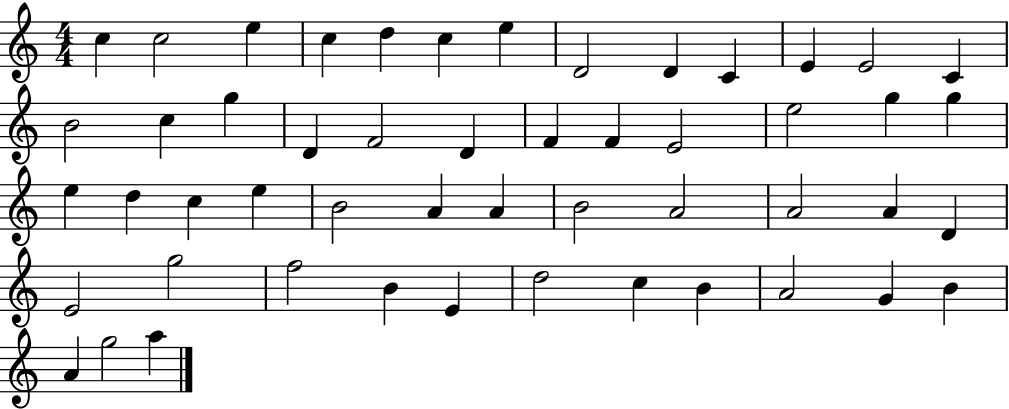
C5/q C5/h E5/q C5/q D5/q C5/q E5/q D4/h D4/q C4/q E4/q E4/h C4/q B4/h C5/q G5/q D4/q F4/h D4/q F4/q F4/q E4/h E5/h G5/q G5/q E5/q D5/q C5/q E5/q B4/h A4/q A4/q B4/h A4/h A4/h A4/q D4/q E4/h G5/h F5/h B4/q E4/q D5/h C5/q B4/q A4/h G4/q B4/q A4/q G5/h A5/q